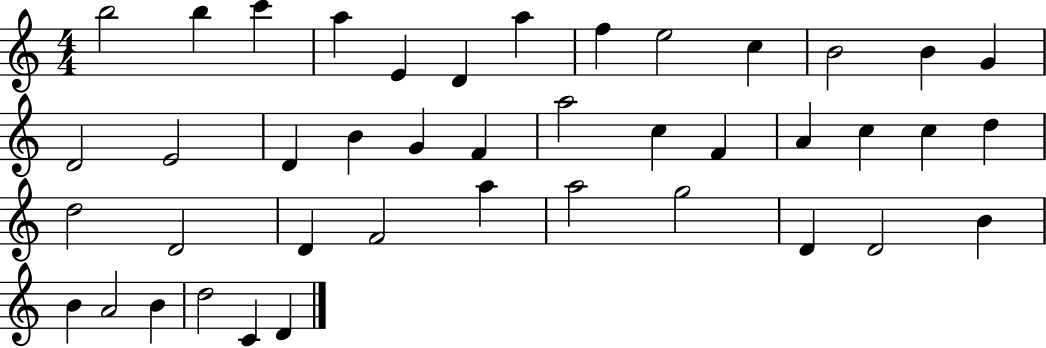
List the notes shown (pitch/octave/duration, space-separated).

B5/h B5/q C6/q A5/q E4/q D4/q A5/q F5/q E5/h C5/q B4/h B4/q G4/q D4/h E4/h D4/q B4/q G4/q F4/q A5/h C5/q F4/q A4/q C5/q C5/q D5/q D5/h D4/h D4/q F4/h A5/q A5/h G5/h D4/q D4/h B4/q B4/q A4/h B4/q D5/h C4/q D4/q